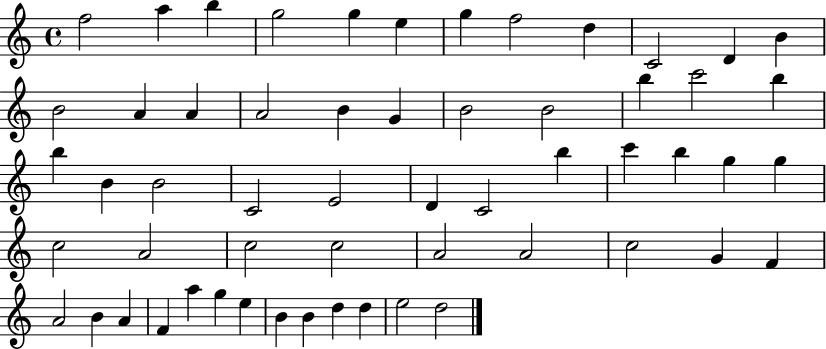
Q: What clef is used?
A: treble